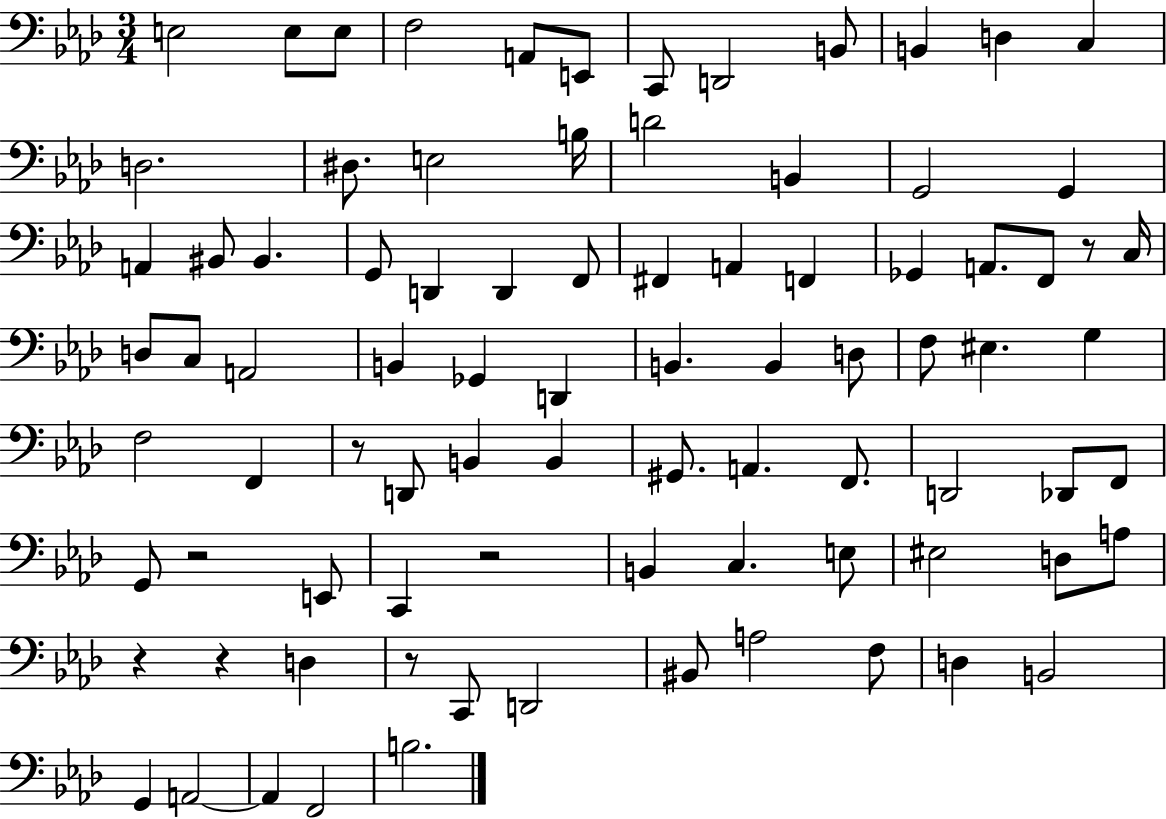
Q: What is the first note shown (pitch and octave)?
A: E3